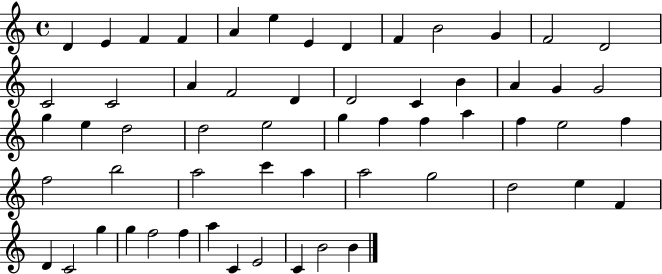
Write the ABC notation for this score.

X:1
T:
M:C
L:1/8
K:C
D2 E2 F2 F2 | A2 e2 E2 D2 | F2 B4 G2 | F4 D4 |
C4 C4 | A2 F4 D2 | D4 C2 B2 | A2 G2 G4 |
g2 e2 d4 | d4 e4 | g2 f2 f2 a2 | f2 e4 f2 |
f4 b4 | a4 c'2 a2 | a4 g4 | d4 e2 F2 |
D2 C4 g2 | g2 f4 f2 | a2 C2 E4 | C2 B4 B2 |]